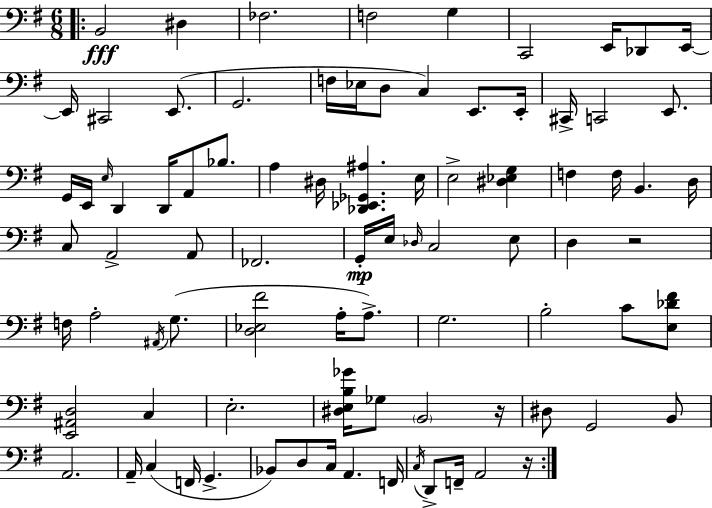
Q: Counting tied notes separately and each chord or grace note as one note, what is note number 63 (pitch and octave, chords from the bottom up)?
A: E3